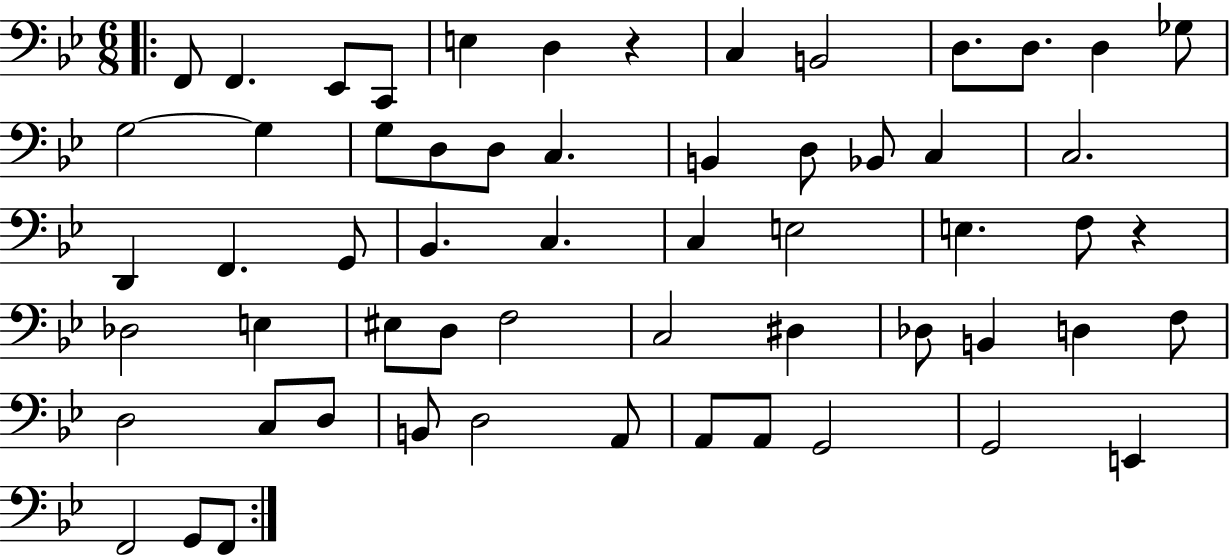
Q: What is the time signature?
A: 6/8